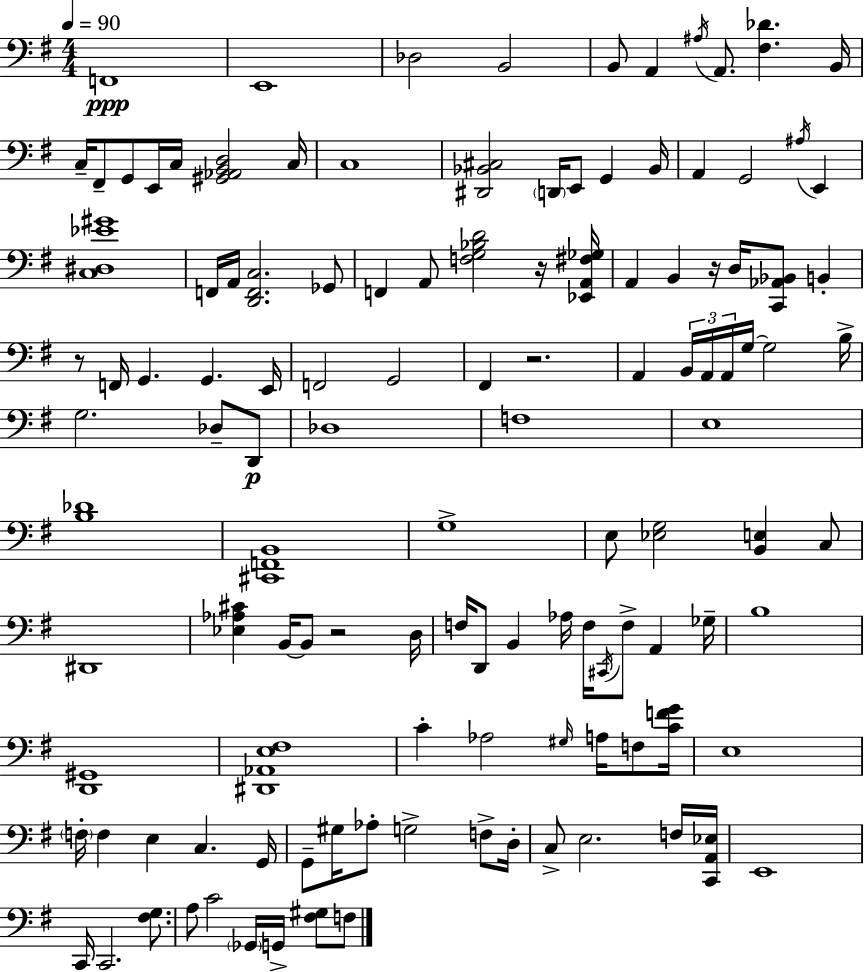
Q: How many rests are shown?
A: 5